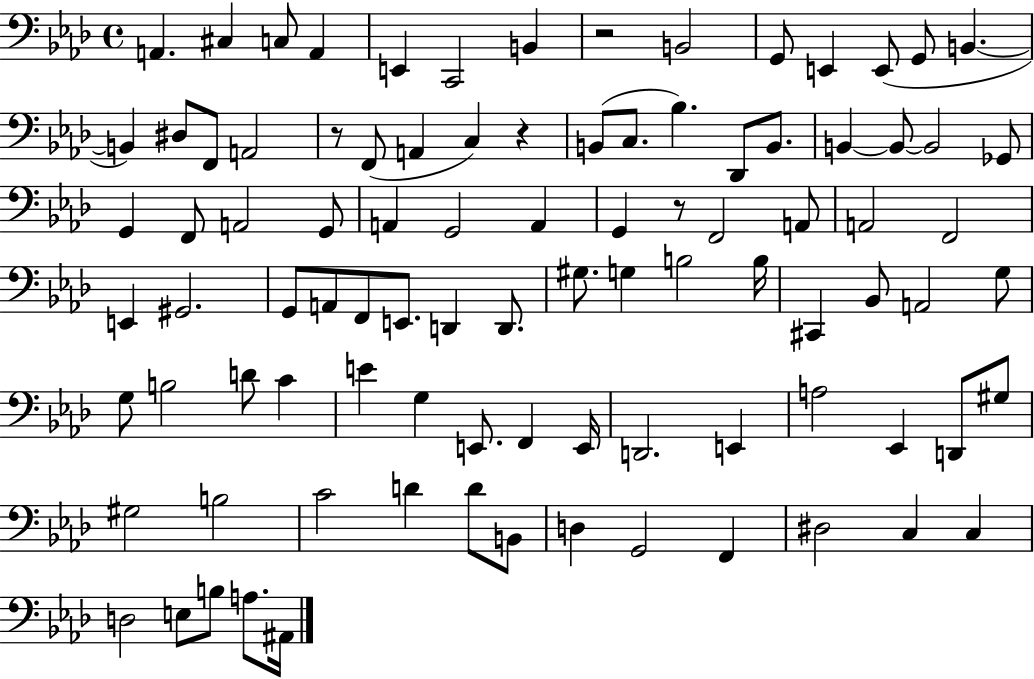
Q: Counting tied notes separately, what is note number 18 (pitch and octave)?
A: F2